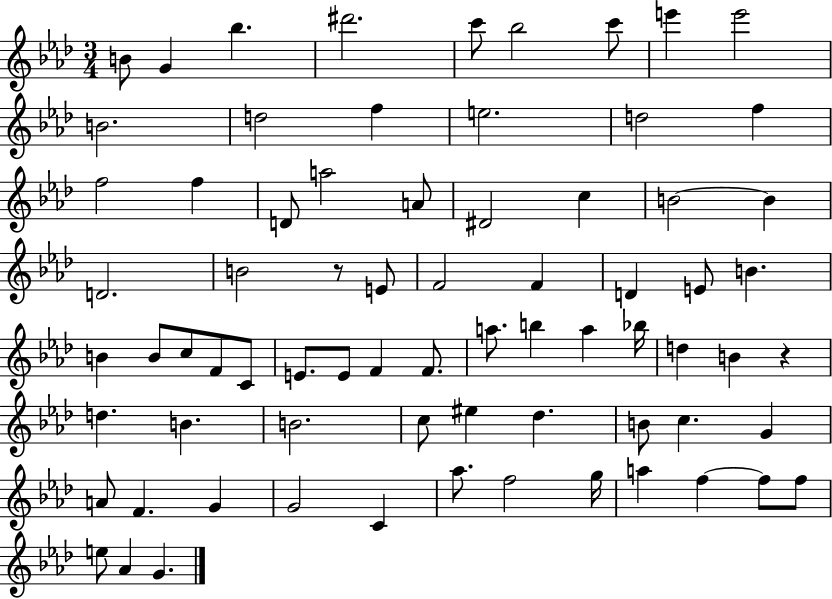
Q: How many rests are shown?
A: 2